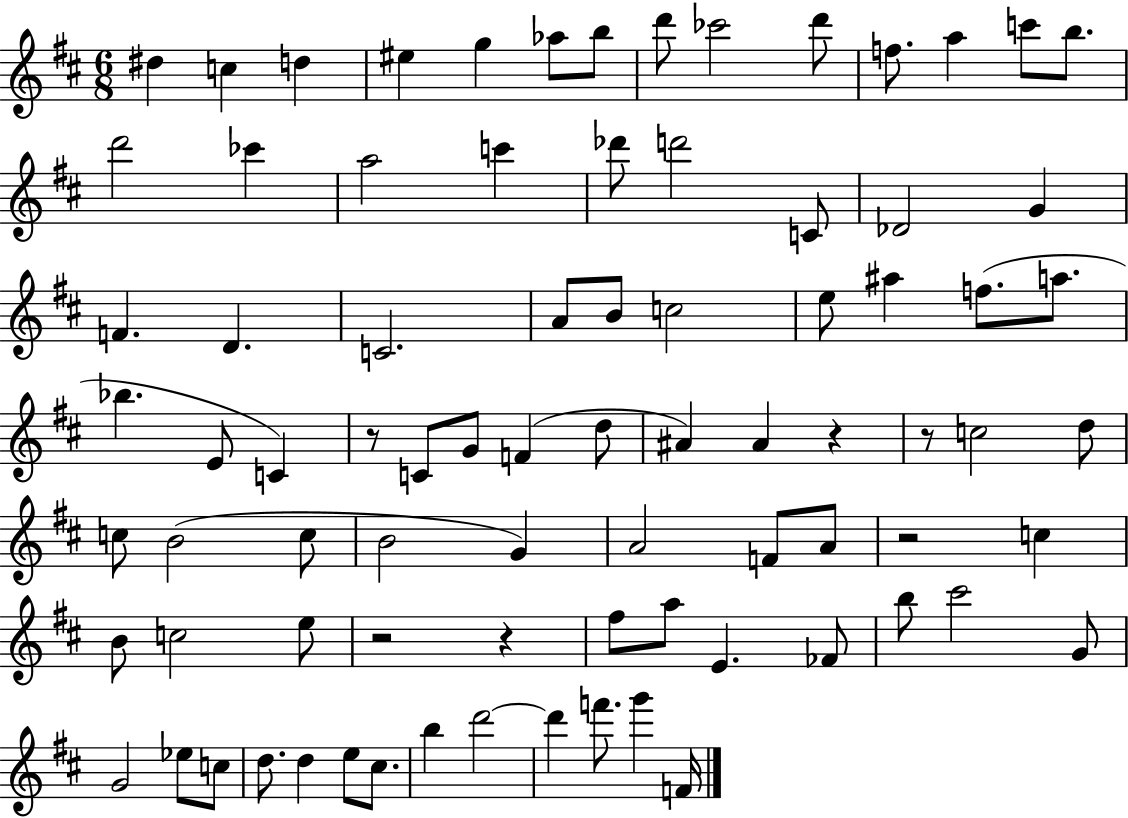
X:1
T:
M:6/8
L:1/8
K:D
^d2 =c2 =d2 | ^e2 g2 _a b | d' _c'4 d' | =f3/2 a2 =c' b3/2 |
d'4 _c'2 | a4 =c'2 | _d' =d'4 =C | _D4 G2 |
=F3 D3 | =C6 | A B =c4 | e ^a2 (=f3/2 =a3/2 |
_b3 E =C2) | z =C G (=F2 d | ^A2) ^A2 z2 | z =c4 d |
=c (B4 =c | B4 G2) | A4 =F A | z4 =c2 |
B =c4 e | z4 z2 | f a E3 _F | b c'4 G |
G4 _e =c | d3/2 d2 e c3/2 | b2 d'4- | d'2 =f'3/2 g'2 =F/2 |]